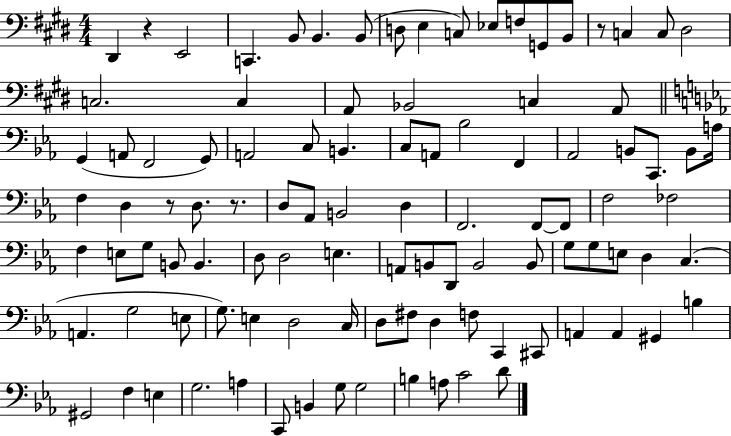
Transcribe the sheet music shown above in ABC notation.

X:1
T:
M:4/4
L:1/8
K:E clef=bass
D,,2 z2 E,,4 | =C,,3 B,, B,,3 (B,, | =D, E,2 =C,) _E, =F, =G,, B,, | z =C,2 =C, D,4 |
=C,6 =C,2 | A,, _B,,4 =C,2 A,, ||
K:Eb clef=bass
(G,,2 =A,, F,,4 G,,) | =A,,4 C, =B,,3 | C, =A,, B,4 F,,2 | A,,4 =B,, C,,3/2 =B,, =A,/2 |
F,2 D,2 z D,3/2 z3/2 | D, A,, =B,,4 D,2 | F,,6 F,,- F,, | F,4 _F,4 |
F,2 =E, G, =B,, =B,,3 | D, D,4 =E,3 | =A,, =B,, D,, =B,,4 =B,, | G, G, =E, D,2 (C,3 |
=A,,3 G,4 =E, | G,3/2) =E,2 D,4 C,/2 | D, ^F, D,2 =F, C,,2 ^C,, | =A,,2 =A,,2 ^G,,2 =B,2 |
^G,,4 F,2 =E,2 | G,6 =A,2 | C,, =B,,2 G, G,4 | =B,2 =A, C4 D |]